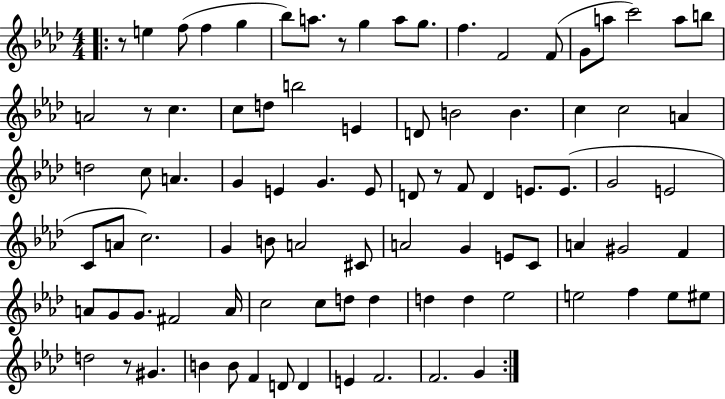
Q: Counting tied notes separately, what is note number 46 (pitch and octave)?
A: C5